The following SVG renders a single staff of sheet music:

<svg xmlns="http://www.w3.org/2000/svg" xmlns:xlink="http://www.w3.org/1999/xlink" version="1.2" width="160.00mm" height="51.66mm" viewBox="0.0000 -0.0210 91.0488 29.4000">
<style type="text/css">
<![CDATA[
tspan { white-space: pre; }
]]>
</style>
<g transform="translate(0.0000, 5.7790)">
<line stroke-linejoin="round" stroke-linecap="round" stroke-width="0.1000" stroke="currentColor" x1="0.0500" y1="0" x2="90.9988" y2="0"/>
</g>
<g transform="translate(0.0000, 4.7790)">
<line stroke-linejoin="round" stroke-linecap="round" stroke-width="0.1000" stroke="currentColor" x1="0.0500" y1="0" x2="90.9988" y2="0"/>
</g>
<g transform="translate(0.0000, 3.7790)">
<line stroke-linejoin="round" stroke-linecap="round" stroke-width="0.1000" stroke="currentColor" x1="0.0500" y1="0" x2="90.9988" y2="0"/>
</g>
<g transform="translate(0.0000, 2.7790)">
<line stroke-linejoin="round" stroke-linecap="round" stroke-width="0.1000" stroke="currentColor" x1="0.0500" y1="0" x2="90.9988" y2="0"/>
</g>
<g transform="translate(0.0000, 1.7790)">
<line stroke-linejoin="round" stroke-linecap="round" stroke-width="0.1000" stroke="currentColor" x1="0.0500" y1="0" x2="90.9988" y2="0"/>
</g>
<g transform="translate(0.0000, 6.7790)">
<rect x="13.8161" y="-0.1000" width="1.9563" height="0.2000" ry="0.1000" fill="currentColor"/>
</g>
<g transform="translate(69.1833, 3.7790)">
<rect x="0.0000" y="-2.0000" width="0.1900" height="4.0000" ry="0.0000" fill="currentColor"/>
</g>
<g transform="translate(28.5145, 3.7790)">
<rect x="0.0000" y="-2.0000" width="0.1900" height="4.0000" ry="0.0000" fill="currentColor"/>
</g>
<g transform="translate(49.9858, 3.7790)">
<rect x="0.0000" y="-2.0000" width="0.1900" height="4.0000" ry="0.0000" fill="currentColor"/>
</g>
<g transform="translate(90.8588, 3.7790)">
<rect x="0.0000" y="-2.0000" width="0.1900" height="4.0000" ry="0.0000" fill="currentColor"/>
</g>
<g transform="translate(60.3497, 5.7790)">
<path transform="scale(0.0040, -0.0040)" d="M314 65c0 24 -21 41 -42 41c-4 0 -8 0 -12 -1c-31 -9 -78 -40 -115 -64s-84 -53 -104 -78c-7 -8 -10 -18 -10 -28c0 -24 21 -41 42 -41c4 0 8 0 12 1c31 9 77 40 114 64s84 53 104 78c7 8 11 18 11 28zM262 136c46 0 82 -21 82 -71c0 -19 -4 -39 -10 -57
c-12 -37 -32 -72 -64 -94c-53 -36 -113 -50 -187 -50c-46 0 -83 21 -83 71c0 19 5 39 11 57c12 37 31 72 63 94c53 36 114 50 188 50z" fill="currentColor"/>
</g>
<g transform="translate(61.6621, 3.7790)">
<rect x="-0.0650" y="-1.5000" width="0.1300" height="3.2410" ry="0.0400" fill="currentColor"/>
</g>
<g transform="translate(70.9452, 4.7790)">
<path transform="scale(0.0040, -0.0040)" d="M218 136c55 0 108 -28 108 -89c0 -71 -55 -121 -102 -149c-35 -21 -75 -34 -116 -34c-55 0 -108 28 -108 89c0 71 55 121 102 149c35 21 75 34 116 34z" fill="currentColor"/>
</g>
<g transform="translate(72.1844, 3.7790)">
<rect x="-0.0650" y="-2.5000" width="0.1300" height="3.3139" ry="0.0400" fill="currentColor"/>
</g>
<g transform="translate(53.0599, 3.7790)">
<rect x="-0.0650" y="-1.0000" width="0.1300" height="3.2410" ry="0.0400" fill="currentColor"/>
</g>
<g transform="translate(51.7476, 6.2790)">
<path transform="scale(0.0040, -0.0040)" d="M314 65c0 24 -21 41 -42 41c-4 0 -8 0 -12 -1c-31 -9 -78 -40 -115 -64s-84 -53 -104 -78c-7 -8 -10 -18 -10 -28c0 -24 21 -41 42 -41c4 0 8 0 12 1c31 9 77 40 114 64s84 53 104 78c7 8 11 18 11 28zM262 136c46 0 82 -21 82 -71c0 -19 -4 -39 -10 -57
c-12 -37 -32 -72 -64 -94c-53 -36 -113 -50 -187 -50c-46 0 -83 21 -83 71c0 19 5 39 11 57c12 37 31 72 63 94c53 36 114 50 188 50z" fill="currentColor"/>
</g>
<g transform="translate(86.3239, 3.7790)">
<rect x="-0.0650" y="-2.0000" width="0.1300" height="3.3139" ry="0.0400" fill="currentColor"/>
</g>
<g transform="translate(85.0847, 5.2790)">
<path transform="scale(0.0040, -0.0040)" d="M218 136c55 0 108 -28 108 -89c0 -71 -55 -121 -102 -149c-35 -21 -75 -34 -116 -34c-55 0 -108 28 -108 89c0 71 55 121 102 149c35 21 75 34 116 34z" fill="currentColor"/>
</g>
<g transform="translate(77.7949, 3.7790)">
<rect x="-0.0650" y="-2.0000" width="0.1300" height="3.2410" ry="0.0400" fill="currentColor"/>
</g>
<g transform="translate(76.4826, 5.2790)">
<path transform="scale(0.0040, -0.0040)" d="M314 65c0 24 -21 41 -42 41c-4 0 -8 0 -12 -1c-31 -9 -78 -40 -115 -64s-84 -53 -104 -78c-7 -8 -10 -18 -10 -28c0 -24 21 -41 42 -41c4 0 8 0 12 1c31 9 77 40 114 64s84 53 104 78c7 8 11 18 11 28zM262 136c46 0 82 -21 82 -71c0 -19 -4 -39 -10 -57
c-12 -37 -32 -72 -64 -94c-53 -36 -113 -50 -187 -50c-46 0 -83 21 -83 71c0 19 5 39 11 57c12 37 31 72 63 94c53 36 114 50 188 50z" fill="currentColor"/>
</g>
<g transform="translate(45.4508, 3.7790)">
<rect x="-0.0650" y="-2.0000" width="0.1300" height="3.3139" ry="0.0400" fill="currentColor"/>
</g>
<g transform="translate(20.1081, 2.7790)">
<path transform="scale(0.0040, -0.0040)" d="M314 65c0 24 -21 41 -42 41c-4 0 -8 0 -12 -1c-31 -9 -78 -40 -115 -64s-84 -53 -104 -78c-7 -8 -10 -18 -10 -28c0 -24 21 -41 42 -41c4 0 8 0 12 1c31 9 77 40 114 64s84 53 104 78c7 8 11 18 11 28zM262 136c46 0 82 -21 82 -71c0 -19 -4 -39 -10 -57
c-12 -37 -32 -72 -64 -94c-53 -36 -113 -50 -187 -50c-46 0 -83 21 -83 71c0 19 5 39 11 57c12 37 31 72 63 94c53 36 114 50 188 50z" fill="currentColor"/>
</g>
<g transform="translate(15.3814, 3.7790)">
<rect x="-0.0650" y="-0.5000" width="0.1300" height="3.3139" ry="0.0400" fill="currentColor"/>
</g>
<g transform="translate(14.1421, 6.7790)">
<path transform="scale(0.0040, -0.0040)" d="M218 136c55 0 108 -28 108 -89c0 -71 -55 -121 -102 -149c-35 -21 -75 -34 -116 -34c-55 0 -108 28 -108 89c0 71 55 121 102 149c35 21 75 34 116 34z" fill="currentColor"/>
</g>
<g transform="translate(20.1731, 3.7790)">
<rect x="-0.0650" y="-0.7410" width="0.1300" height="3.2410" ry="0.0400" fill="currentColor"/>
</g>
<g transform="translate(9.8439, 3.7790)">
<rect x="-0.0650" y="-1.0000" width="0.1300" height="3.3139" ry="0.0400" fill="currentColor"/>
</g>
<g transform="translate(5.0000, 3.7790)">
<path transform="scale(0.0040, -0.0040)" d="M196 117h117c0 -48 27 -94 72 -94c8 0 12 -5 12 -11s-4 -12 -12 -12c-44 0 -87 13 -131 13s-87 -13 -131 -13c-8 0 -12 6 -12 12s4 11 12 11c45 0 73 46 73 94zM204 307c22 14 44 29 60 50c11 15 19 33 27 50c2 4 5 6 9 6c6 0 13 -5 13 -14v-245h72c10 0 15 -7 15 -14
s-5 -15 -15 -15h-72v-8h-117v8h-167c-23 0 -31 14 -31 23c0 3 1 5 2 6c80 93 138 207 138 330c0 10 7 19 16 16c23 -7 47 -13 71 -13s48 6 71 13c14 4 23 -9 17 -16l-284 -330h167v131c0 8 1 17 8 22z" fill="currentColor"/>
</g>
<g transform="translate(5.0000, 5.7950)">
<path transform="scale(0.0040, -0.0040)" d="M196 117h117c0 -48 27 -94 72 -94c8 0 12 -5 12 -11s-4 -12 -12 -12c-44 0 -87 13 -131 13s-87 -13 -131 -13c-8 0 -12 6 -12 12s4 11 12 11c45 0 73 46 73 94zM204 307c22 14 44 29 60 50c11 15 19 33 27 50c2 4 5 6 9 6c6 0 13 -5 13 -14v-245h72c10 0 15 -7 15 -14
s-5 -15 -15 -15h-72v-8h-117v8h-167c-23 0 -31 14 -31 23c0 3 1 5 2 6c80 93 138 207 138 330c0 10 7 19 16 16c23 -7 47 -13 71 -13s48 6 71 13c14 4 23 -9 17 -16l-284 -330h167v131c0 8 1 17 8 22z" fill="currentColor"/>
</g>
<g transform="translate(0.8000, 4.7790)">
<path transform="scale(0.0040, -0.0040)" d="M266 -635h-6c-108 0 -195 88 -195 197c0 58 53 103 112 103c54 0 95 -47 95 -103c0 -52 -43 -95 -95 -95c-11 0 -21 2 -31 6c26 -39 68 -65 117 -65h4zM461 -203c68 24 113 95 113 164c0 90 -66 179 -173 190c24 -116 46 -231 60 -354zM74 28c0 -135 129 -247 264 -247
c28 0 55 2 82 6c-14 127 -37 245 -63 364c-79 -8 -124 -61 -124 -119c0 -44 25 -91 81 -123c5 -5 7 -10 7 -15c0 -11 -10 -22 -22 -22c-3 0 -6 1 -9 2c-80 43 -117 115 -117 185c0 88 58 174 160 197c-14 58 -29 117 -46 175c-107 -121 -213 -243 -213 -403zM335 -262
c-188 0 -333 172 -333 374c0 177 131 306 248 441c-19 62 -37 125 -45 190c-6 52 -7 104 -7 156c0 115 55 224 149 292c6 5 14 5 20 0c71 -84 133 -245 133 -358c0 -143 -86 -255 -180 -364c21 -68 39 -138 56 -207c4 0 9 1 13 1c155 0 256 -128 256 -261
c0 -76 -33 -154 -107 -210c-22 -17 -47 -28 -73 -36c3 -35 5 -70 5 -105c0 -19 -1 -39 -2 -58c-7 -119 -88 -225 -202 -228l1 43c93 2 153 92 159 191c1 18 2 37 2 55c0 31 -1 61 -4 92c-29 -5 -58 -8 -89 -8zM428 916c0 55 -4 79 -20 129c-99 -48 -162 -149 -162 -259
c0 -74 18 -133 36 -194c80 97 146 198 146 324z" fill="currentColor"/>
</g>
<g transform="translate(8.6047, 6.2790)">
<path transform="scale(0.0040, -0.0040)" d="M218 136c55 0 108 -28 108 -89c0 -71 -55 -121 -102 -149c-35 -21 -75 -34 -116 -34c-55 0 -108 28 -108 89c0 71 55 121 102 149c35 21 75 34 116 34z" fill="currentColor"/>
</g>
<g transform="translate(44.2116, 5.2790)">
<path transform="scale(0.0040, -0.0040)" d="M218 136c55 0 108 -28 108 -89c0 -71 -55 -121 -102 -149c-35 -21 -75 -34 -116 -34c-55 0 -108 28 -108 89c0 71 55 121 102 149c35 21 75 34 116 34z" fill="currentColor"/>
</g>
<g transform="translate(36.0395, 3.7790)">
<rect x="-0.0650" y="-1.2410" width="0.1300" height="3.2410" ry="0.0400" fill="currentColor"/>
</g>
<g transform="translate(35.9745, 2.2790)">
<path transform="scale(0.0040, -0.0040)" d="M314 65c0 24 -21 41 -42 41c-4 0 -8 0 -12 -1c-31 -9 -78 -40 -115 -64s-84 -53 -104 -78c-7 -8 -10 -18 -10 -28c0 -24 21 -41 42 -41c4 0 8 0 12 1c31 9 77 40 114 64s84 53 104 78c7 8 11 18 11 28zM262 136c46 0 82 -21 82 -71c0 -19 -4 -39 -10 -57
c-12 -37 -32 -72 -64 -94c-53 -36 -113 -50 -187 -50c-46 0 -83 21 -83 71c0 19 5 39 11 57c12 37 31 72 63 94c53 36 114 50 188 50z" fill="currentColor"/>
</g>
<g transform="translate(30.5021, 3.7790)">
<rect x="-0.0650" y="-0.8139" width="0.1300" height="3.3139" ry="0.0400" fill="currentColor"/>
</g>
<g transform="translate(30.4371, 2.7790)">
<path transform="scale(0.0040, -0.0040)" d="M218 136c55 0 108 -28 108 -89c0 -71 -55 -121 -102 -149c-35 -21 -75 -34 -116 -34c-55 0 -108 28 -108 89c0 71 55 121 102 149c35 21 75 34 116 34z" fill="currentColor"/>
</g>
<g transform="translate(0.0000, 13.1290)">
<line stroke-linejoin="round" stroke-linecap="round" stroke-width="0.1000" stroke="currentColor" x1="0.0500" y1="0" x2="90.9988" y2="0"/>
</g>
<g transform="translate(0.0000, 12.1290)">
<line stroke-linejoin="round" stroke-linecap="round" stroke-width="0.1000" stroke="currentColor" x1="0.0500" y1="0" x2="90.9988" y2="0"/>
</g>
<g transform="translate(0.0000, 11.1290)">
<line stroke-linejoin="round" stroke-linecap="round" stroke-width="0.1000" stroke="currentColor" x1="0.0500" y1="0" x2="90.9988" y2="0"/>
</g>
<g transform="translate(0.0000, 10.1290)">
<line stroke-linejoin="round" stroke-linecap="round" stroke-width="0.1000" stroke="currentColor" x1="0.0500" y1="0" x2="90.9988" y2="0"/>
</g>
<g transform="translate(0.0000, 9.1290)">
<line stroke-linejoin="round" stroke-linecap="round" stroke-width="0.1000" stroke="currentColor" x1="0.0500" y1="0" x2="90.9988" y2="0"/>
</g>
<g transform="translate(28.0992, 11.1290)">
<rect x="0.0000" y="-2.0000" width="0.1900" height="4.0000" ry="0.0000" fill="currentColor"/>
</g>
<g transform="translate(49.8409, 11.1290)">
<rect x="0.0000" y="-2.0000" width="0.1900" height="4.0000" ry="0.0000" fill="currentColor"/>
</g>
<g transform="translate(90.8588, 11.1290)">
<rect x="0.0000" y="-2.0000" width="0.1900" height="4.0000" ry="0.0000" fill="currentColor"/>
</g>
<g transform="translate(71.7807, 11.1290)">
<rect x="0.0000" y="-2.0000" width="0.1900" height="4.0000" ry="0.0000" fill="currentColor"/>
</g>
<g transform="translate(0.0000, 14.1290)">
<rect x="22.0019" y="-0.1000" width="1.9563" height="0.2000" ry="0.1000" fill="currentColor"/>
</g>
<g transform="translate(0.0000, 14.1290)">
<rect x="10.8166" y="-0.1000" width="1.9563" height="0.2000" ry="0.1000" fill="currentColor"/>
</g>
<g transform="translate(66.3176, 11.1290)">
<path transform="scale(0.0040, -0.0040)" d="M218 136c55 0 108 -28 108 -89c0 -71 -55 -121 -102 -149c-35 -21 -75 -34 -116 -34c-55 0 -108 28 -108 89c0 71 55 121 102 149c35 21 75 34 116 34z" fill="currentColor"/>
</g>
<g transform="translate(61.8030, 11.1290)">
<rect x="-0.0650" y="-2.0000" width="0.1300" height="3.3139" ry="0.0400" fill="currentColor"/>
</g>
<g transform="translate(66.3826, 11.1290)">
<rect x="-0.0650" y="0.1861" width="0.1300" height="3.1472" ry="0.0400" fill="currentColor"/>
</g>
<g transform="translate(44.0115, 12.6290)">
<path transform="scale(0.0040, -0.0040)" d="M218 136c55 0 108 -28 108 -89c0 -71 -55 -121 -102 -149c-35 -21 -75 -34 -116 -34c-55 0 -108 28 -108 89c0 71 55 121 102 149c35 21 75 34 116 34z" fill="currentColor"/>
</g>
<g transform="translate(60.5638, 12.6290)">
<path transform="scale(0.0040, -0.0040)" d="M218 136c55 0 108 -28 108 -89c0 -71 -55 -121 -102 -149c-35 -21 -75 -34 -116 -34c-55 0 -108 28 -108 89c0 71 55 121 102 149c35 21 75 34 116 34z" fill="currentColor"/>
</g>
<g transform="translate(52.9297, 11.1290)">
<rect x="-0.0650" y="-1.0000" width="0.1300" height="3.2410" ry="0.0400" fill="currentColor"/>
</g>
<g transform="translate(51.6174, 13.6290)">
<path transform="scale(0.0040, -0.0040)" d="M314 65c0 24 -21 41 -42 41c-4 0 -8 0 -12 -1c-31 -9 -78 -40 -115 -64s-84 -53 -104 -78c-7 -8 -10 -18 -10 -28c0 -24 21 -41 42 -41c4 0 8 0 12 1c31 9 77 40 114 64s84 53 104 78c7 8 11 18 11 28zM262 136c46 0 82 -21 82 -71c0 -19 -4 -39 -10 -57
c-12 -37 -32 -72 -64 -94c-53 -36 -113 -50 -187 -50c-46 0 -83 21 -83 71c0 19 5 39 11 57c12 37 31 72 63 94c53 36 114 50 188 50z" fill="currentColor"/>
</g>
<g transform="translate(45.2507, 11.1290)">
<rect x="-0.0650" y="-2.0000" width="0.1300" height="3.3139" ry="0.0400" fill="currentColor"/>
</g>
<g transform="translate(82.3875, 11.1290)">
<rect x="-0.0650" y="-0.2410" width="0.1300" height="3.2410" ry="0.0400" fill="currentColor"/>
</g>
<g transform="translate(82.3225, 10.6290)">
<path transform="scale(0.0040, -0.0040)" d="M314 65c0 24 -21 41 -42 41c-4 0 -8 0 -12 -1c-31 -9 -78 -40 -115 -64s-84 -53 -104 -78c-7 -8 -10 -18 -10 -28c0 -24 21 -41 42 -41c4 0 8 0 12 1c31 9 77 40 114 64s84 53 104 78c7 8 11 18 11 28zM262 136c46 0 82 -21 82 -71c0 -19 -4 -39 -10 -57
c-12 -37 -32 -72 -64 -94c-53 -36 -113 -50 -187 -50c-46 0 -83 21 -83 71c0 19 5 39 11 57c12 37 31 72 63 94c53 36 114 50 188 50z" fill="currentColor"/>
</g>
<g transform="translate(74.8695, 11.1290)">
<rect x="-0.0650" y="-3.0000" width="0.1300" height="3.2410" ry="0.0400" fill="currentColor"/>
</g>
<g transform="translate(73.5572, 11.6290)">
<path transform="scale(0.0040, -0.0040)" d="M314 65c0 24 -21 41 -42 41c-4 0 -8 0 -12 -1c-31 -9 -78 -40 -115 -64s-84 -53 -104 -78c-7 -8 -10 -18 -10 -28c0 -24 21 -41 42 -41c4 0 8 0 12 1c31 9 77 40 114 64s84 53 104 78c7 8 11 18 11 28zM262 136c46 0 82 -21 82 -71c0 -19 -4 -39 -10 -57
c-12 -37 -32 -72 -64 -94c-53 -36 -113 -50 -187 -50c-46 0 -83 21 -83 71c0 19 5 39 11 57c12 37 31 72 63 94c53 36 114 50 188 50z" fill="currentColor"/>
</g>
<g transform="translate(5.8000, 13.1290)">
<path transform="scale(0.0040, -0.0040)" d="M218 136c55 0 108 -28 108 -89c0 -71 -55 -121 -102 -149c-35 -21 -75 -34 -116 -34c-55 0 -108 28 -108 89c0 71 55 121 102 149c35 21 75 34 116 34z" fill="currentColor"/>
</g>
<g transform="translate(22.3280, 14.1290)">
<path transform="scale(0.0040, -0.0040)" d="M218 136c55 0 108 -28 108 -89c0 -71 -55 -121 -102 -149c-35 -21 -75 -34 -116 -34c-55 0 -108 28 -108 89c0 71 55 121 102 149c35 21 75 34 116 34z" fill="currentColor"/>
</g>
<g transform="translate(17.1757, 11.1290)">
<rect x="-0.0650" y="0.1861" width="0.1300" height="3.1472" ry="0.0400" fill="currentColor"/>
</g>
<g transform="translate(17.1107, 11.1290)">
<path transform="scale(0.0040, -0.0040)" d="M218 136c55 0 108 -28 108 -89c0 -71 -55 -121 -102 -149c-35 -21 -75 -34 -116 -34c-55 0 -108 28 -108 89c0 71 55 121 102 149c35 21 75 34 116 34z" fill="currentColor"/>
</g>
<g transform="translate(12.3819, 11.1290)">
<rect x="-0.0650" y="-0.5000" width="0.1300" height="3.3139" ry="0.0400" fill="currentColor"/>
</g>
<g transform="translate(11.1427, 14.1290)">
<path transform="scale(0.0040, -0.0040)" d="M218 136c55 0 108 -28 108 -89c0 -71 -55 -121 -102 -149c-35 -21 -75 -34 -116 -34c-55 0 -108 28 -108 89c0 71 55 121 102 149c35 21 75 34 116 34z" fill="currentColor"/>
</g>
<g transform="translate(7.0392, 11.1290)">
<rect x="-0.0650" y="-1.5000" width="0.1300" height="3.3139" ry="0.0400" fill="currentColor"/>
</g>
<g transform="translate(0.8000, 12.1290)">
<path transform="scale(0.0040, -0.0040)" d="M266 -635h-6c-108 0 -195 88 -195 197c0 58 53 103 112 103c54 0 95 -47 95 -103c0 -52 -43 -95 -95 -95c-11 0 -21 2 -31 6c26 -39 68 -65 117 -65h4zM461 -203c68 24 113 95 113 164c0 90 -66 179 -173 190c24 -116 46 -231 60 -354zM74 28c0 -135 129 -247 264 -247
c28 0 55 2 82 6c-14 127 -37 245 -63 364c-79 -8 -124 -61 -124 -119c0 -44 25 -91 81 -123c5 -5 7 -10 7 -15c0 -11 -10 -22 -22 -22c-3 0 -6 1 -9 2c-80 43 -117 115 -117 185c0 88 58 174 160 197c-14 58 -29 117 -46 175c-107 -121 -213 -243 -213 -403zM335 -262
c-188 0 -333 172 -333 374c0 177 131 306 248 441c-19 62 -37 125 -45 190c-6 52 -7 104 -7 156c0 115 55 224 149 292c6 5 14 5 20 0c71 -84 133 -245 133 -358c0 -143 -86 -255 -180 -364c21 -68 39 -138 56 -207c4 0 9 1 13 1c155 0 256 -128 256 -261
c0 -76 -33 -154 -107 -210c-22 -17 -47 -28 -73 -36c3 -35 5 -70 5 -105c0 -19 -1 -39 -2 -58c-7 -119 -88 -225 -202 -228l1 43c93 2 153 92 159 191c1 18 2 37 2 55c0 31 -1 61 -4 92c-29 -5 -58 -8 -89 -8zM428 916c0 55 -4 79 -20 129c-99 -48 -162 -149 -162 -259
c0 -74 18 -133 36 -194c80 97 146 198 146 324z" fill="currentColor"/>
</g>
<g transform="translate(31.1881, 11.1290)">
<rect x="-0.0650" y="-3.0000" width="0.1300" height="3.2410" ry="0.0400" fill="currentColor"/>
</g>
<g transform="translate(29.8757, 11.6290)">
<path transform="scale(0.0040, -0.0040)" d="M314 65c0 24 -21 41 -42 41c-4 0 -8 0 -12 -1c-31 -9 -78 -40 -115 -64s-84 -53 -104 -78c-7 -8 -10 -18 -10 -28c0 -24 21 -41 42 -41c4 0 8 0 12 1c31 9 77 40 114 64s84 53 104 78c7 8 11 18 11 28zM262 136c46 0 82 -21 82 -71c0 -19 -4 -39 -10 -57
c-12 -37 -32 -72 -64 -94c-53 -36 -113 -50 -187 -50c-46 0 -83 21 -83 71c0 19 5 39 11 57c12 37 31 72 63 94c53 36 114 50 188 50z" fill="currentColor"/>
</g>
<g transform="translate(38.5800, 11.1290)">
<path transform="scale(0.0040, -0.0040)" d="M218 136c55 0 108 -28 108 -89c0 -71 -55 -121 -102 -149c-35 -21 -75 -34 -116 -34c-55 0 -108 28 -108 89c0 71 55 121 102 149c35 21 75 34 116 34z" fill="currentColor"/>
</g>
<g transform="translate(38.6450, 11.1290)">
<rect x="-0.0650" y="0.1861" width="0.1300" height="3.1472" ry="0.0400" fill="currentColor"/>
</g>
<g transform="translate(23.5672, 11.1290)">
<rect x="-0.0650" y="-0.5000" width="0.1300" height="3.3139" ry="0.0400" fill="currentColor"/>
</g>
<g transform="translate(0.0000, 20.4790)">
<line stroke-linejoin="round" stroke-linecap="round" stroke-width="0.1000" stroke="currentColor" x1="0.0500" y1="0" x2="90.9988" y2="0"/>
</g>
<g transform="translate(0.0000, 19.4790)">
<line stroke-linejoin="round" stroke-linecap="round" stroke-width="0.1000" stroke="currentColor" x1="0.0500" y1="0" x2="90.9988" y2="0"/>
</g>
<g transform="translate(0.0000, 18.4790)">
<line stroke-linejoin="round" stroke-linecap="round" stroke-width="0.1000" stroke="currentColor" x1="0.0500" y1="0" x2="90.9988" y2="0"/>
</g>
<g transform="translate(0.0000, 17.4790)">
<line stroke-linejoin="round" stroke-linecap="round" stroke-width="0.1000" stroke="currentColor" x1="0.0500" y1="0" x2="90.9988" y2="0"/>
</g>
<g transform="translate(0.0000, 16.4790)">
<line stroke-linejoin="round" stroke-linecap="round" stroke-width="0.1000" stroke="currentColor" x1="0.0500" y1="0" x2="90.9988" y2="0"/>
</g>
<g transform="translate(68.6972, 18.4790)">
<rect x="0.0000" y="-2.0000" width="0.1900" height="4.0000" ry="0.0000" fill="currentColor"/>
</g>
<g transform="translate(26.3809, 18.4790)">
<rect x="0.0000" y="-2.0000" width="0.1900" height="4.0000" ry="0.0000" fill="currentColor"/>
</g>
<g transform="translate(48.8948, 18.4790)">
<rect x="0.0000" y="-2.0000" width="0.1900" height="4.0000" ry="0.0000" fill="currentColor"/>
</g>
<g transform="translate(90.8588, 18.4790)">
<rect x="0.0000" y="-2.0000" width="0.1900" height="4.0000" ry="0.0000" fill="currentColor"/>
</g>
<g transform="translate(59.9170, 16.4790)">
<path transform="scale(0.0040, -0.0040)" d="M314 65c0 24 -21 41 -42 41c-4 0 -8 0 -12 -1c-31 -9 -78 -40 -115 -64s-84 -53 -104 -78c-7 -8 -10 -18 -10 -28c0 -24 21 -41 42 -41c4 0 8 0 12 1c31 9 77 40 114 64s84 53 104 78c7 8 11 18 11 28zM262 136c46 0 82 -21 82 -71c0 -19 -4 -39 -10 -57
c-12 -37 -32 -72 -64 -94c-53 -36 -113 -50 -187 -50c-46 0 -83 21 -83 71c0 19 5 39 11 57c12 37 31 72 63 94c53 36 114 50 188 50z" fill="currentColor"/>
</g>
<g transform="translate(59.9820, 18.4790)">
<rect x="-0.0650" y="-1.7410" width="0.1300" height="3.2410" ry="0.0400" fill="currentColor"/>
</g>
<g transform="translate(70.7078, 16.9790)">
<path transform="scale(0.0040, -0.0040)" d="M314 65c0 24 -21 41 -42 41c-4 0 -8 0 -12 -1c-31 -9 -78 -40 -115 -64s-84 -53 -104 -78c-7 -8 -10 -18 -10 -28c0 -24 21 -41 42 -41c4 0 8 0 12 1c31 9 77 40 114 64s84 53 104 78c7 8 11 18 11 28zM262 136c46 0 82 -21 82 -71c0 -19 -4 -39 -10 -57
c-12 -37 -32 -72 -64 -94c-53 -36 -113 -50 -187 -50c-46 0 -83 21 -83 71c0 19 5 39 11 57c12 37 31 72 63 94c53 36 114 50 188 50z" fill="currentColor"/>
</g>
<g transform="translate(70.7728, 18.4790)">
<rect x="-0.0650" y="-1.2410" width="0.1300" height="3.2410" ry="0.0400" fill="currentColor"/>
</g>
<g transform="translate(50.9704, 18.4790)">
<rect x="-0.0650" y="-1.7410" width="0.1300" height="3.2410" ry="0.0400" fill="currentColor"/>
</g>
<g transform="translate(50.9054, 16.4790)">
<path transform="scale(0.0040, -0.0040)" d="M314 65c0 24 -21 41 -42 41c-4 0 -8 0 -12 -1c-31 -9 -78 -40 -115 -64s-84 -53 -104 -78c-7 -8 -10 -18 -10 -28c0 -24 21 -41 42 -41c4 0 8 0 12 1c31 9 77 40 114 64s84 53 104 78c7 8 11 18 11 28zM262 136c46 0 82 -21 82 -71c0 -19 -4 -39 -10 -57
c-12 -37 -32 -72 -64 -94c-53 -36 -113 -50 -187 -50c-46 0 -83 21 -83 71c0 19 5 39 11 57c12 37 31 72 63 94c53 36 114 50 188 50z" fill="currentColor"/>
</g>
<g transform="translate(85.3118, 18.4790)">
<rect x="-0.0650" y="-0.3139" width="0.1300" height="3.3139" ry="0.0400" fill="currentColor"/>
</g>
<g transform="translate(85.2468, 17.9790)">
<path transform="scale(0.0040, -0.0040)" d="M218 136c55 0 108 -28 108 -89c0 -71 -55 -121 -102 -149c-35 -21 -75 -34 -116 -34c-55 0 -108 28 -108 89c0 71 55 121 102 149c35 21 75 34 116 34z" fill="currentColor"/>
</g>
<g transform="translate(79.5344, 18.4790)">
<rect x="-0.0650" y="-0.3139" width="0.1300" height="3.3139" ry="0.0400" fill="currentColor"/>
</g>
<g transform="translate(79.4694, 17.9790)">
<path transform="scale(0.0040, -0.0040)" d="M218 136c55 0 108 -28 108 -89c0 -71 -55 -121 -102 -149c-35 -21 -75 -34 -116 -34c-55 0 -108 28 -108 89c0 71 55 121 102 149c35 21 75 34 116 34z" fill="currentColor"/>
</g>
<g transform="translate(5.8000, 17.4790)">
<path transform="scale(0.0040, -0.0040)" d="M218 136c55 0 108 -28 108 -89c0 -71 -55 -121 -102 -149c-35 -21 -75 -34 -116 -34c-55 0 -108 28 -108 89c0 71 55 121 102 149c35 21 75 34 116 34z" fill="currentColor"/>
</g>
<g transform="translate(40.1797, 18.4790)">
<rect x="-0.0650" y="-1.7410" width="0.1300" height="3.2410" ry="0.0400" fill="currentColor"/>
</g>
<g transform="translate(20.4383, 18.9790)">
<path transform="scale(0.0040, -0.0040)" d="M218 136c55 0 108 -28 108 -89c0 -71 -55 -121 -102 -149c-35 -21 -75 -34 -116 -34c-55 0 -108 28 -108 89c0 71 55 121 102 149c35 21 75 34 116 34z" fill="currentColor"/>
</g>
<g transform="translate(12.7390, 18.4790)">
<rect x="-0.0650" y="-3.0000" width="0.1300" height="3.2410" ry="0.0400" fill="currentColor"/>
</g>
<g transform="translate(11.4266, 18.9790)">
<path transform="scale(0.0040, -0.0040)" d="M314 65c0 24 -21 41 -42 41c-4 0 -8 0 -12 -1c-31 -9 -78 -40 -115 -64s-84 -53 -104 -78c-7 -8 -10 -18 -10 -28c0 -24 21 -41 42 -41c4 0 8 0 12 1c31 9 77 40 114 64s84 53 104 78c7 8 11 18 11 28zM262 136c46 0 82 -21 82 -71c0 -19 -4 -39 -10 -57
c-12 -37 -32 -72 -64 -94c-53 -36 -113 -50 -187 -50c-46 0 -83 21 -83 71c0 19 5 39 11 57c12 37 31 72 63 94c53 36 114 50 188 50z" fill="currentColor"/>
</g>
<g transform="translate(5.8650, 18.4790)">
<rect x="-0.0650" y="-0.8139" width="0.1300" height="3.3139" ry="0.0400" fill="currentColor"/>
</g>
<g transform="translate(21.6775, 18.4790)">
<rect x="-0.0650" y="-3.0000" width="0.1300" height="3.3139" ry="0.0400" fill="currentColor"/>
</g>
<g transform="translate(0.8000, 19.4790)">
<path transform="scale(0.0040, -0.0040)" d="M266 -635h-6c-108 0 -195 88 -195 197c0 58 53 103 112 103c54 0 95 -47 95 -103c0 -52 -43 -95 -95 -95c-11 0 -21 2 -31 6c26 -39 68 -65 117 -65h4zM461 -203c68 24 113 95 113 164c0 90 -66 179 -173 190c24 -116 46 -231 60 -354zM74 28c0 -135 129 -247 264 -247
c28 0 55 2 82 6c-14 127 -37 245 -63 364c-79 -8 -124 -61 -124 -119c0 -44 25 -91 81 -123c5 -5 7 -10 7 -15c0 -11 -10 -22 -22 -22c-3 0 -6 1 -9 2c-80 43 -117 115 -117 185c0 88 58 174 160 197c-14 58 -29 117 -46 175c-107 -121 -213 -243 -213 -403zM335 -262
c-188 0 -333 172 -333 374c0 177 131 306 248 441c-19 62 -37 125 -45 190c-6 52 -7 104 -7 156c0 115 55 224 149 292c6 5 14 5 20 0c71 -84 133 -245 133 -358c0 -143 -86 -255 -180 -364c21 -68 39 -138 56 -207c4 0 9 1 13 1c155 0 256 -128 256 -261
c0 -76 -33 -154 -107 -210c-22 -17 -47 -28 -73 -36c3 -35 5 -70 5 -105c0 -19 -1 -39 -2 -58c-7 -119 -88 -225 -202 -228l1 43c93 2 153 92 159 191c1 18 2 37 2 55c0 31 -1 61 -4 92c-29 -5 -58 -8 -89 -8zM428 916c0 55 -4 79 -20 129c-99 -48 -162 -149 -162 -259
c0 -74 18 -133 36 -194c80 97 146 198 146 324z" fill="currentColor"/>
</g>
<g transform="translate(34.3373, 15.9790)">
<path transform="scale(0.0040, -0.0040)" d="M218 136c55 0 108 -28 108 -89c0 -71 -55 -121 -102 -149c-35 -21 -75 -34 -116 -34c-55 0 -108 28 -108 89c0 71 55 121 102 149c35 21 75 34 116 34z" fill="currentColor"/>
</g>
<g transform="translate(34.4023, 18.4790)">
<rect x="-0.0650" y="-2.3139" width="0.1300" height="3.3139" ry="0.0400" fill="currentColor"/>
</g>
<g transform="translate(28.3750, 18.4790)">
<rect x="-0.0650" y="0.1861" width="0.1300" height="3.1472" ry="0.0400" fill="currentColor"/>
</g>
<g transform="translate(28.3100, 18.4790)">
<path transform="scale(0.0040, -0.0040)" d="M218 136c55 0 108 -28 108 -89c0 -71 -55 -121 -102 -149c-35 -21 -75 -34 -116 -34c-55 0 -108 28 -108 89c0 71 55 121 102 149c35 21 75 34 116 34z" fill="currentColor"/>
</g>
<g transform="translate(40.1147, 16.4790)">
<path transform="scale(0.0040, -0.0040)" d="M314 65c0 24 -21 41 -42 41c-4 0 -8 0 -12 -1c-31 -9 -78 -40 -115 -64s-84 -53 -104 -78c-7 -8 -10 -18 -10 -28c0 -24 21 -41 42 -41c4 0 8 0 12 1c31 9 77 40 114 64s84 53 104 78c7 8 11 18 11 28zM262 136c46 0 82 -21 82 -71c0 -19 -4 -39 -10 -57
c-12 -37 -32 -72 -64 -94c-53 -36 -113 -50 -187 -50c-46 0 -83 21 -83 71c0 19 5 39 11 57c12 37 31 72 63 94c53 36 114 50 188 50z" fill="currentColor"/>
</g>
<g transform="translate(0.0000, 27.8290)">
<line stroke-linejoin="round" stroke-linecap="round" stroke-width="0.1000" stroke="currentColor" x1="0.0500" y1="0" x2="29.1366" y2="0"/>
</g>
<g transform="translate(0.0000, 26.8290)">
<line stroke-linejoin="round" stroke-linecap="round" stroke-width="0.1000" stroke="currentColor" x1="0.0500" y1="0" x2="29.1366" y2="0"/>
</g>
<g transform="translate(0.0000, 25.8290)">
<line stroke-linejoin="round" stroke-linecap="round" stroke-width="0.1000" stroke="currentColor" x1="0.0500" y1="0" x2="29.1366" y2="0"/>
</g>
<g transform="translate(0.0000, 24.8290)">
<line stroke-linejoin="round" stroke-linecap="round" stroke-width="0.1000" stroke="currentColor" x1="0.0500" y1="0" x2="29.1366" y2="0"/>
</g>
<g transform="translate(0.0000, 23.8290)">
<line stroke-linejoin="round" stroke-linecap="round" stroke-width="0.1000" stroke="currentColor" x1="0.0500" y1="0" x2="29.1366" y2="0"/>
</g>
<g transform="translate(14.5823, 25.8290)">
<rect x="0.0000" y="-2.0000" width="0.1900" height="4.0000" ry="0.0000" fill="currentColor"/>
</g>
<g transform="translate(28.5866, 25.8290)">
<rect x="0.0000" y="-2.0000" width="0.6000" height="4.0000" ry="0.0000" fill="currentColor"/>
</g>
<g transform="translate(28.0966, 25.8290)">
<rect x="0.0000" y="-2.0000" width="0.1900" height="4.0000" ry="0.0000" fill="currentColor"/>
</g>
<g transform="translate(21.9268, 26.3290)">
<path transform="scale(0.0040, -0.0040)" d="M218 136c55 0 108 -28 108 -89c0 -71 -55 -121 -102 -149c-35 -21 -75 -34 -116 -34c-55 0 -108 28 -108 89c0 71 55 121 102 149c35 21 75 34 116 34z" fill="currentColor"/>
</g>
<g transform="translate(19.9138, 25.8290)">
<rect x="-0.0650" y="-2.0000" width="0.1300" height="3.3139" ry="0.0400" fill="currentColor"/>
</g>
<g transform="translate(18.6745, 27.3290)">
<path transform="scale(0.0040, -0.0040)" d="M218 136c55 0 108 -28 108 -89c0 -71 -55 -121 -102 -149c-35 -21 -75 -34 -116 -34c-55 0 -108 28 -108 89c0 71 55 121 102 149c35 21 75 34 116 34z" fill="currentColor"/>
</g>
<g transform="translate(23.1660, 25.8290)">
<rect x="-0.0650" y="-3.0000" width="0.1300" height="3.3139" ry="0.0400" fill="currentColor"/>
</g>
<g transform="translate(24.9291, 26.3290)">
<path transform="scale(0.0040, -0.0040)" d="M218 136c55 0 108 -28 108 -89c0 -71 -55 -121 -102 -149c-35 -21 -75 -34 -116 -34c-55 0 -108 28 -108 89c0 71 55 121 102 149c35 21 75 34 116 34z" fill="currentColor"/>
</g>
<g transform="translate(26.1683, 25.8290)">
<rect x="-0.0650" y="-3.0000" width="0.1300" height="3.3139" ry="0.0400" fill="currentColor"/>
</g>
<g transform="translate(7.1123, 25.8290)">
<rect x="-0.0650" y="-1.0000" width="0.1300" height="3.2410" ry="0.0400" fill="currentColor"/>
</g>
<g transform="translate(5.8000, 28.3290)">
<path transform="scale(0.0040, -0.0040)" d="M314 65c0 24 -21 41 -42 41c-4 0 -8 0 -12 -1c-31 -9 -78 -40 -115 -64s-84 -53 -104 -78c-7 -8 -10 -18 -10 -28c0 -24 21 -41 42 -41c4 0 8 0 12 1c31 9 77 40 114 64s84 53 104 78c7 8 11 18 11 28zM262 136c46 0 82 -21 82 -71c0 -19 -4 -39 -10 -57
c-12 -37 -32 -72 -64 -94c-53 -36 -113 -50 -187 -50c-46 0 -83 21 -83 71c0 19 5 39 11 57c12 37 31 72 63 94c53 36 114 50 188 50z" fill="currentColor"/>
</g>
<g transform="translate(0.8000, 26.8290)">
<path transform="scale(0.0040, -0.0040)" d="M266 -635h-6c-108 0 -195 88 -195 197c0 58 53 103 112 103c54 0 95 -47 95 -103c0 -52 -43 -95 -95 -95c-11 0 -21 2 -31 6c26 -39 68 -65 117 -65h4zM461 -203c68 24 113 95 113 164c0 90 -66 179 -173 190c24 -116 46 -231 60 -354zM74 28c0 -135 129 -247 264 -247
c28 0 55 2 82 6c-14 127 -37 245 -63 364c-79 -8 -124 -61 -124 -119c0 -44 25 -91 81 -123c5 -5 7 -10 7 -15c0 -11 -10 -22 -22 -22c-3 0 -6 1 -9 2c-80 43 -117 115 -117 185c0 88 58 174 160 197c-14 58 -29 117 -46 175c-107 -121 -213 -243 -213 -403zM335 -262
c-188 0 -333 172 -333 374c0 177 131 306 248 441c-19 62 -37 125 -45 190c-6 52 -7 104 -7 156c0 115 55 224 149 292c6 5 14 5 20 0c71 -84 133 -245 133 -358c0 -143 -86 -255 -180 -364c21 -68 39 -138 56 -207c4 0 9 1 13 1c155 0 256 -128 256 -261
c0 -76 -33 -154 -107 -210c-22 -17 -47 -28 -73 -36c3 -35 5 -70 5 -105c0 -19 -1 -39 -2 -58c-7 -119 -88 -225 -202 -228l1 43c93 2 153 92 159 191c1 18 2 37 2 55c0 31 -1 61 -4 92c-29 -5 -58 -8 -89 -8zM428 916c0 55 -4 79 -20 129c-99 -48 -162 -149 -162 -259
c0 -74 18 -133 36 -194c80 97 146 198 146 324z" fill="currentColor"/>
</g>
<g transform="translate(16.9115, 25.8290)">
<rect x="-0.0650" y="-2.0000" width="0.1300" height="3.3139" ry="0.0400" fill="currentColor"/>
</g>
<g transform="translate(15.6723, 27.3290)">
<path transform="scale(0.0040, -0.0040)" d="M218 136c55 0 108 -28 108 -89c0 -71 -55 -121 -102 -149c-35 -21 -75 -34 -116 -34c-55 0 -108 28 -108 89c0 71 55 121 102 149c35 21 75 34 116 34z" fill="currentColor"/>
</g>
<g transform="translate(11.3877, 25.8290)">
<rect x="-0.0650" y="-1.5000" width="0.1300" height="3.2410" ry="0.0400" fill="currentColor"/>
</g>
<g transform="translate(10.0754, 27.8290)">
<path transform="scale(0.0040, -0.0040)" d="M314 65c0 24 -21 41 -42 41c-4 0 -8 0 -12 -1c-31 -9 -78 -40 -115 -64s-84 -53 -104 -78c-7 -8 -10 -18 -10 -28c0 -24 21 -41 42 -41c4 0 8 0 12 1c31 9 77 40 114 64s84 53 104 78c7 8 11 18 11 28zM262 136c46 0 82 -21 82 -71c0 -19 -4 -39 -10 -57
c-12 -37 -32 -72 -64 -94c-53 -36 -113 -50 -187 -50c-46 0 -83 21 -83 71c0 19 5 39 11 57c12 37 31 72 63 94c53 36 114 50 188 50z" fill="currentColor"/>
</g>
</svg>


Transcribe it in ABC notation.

X:1
T:
M:4/4
L:1/8
K:C
D2 C2 d4 | d2 e4 F2 | D4 E4 | G2 F4 F2 |
E2 C2 B2 C2 | A4 B2 F2 | D4 F2 B2 | A4 c4 |
d2 A4 A2 | B2 g2 f4 | f4 f4 | e4 c2 c2 |
D4 E4 | F2 F2 A2 A2 |]